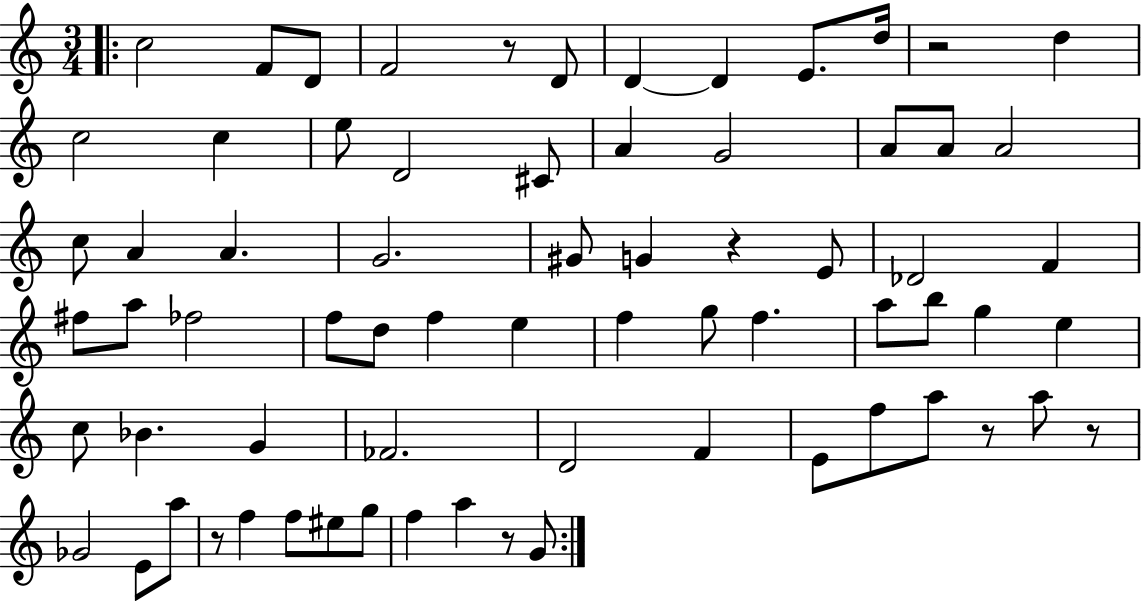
{
  \clef treble
  \numericTimeSignature
  \time 3/4
  \key c \major
  \repeat volta 2 { \bar ".|:" c''2 f'8 d'8 | f'2 r8 d'8 | d'4~ d'4 e'8. d''16 | r2 d''4 | \break c''2 c''4 | e''8 d'2 cis'8 | a'4 g'2 | a'8 a'8 a'2 | \break c''8 a'4 a'4. | g'2. | gis'8 g'4 r4 e'8 | des'2 f'4 | \break fis''8 a''8 fes''2 | f''8 d''8 f''4 e''4 | f''4 g''8 f''4. | a''8 b''8 g''4 e''4 | \break c''8 bes'4. g'4 | fes'2. | d'2 f'4 | e'8 f''8 a''8 r8 a''8 r8 | \break ges'2 e'8 a''8 | r8 f''4 f''8 eis''8 g''8 | f''4 a''4 r8 g'8 | }
}